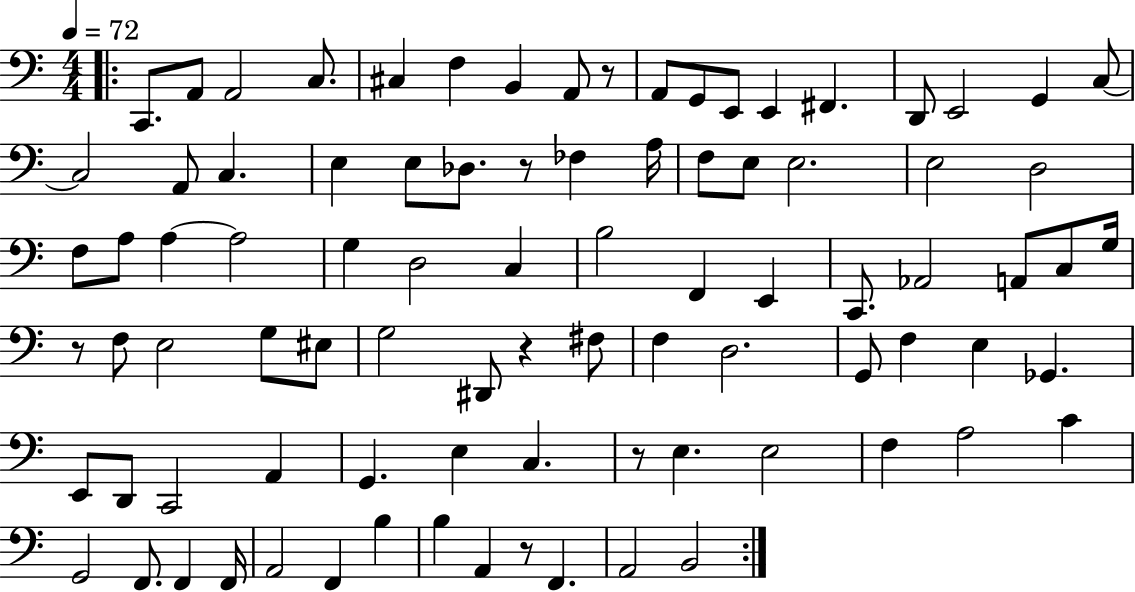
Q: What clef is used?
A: bass